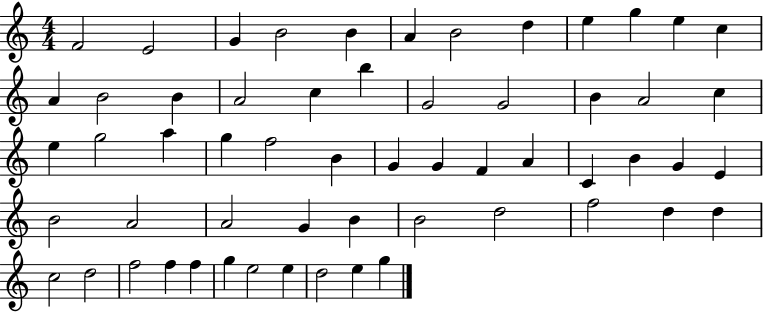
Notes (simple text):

F4/h E4/h G4/q B4/h B4/q A4/q B4/h D5/q E5/q G5/q E5/q C5/q A4/q B4/h B4/q A4/h C5/q B5/q G4/h G4/h B4/q A4/h C5/q E5/q G5/h A5/q G5/q F5/h B4/q G4/q G4/q F4/q A4/q C4/q B4/q G4/q E4/q B4/h A4/h A4/h G4/q B4/q B4/h D5/h F5/h D5/q D5/q C5/h D5/h F5/h F5/q F5/q G5/q E5/h E5/q D5/h E5/q G5/q